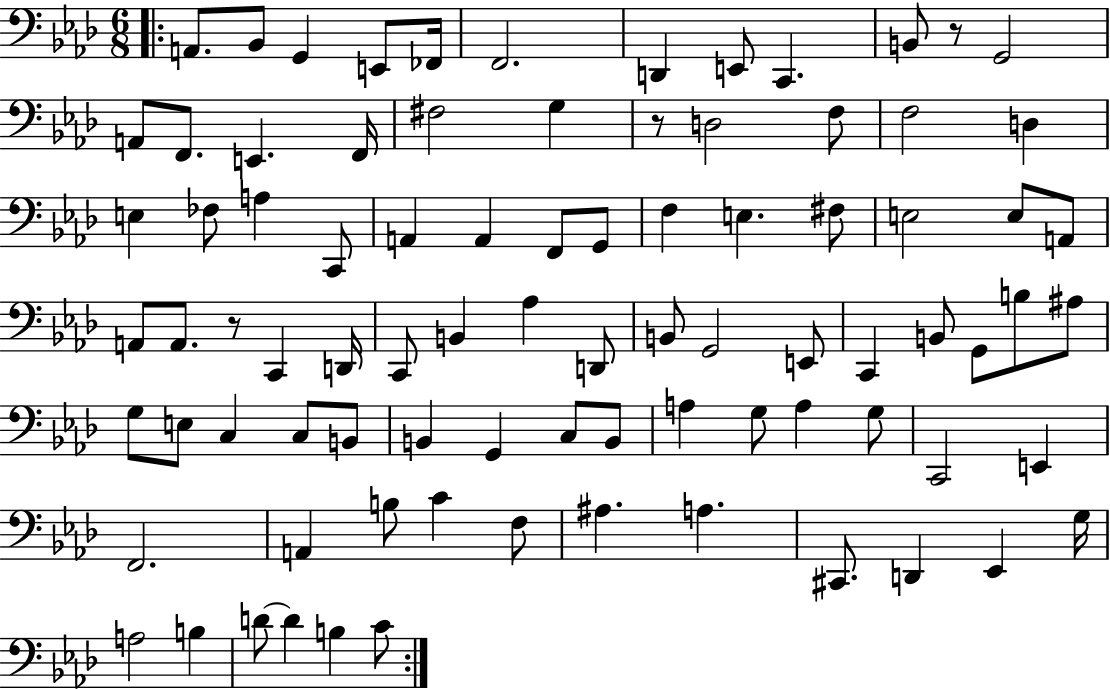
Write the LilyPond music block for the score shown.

{
  \clef bass
  \numericTimeSignature
  \time 6/8
  \key aes \major
  \repeat volta 2 { \bar ".|:" a,8. bes,8 g,4 e,8 fes,16 | f,2. | d,4 e,8 c,4. | b,8 r8 g,2 | \break a,8 f,8. e,4. f,16 | fis2 g4 | r8 d2 f8 | f2 d4 | \break e4 fes8 a4 c,8 | a,4 a,4 f,8 g,8 | f4 e4. fis8 | e2 e8 a,8 | \break a,8 a,8. r8 c,4 d,16 | c,8 b,4 aes4 d,8 | b,8 g,2 e,8 | c,4 b,8 g,8 b8 ais8 | \break g8 e8 c4 c8 b,8 | b,4 g,4 c8 b,8 | a4 g8 a4 g8 | c,2 e,4 | \break f,2. | a,4 b8 c'4 f8 | ais4. a4. | cis,8. d,4 ees,4 g16 | \break a2 b4 | d'8~ d'4 b4 c'8 | }
}